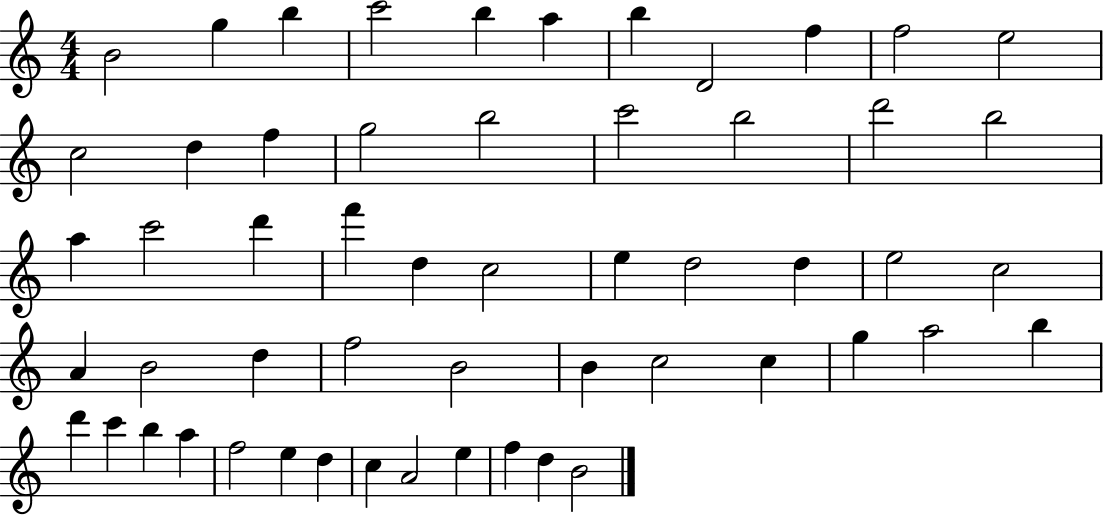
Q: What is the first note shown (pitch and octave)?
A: B4